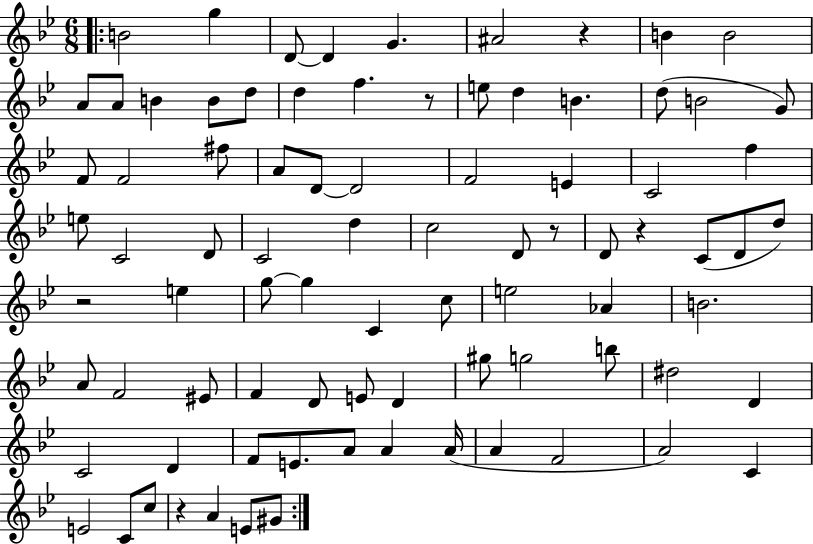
{
  \clef treble
  \numericTimeSignature
  \time 6/8
  \key bes \major
  \repeat volta 2 { \bar ".|:" b'2 g''4 | d'8~ d'4 g'4. | ais'2 r4 | b'4 b'2 | \break a'8 a'8 b'4 b'8 d''8 | d''4 f''4. r8 | e''8 d''4 b'4. | d''8( b'2 g'8) | \break f'8 f'2 fis''8 | a'8 d'8~ d'2 | f'2 e'4 | c'2 f''4 | \break e''8 c'2 d'8 | c'2 d''4 | c''2 d'8 r8 | d'8 r4 c'8( d'8 d''8) | \break r2 e''4 | g''8~ g''4 c'4 c''8 | e''2 aes'4 | b'2. | \break a'8 f'2 eis'8 | f'4 d'8 e'8 d'4 | gis''8 g''2 b''8 | dis''2 d'4 | \break c'2 d'4 | f'8 e'8. a'8 a'4 a'16( | a'4 f'2 | a'2) c'4 | \break e'2 c'8 c''8 | r4 a'4 e'8 gis'8 | }
}